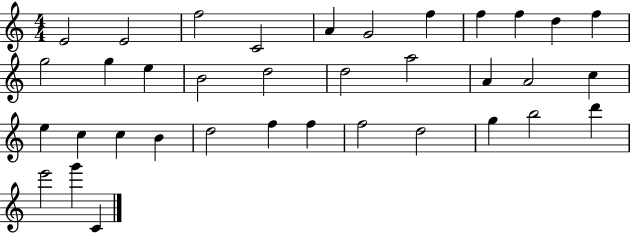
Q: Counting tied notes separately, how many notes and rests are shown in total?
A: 36